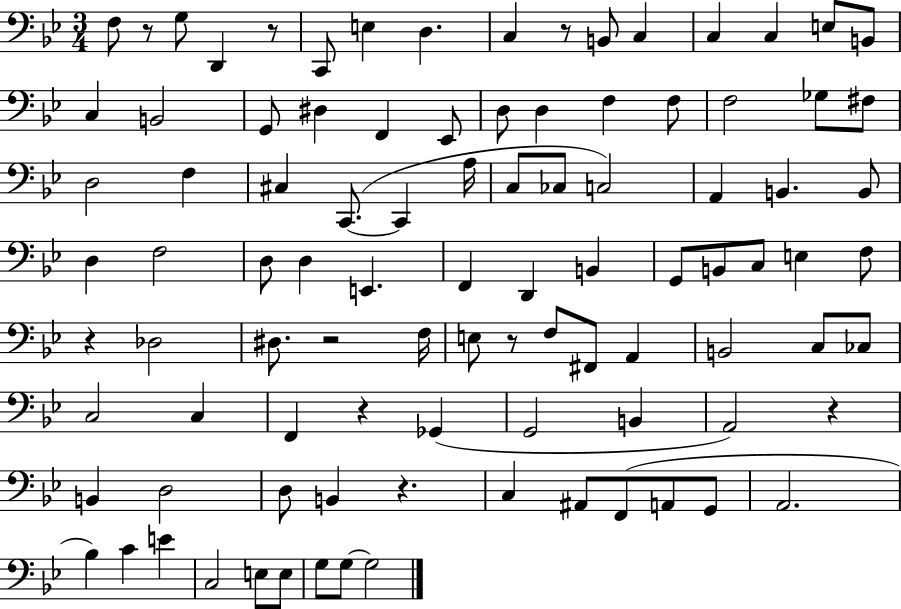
{
  \clef bass
  \numericTimeSignature
  \time 3/4
  \key bes \major
  f8 r8 g8 d,4 r8 | c,8 e4 d4. | c4 r8 b,8 c4 | c4 c4 e8 b,8 | \break c4 b,2 | g,8 dis4 f,4 ees,8 | d8 d4 f4 f8 | f2 ges8 fis8 | \break d2 f4 | cis4 c,8.~( c,4 a16 | c8 ces8 c2) | a,4 b,4. b,8 | \break d4 f2 | d8 d4 e,4. | f,4 d,4 b,4 | g,8 b,8 c8 e4 f8 | \break r4 des2 | dis8. r2 f16 | e8 r8 f8 fis,8 a,4 | b,2 c8 ces8 | \break c2 c4 | f,4 r4 ges,4( | g,2 b,4 | a,2) r4 | \break b,4 d2 | d8 b,4 r4. | c4 ais,8 f,8( a,8 g,8 | a,2. | \break bes4) c'4 e'4 | c2 e8 e8 | g8 g8~ g2 | \bar "|."
}